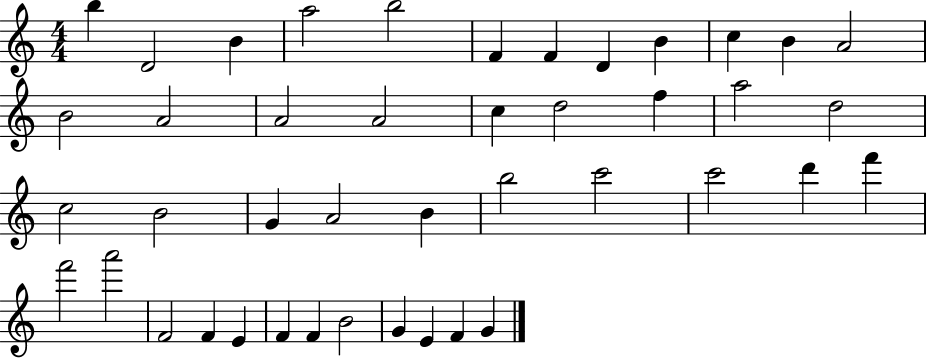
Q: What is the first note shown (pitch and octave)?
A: B5